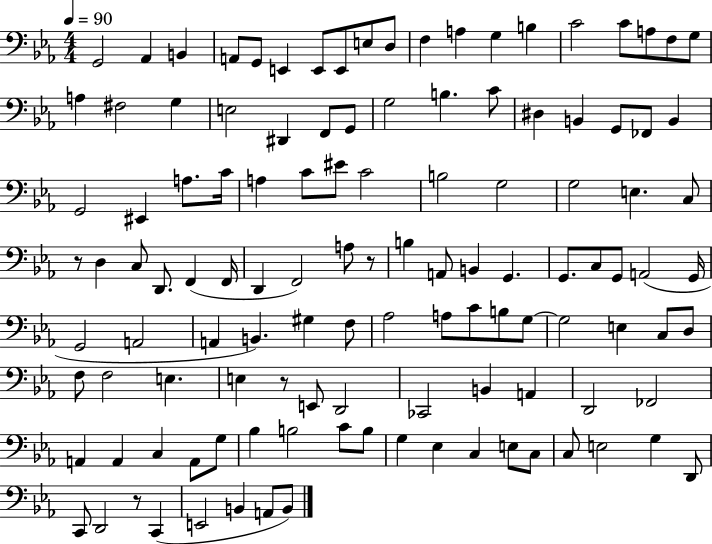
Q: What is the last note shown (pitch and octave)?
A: B2